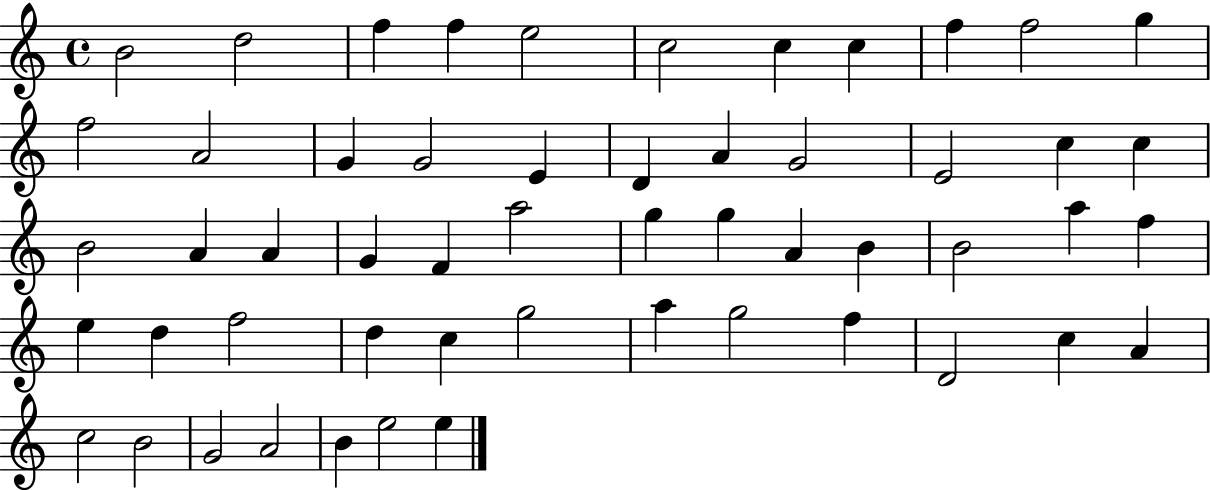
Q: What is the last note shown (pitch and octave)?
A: E5